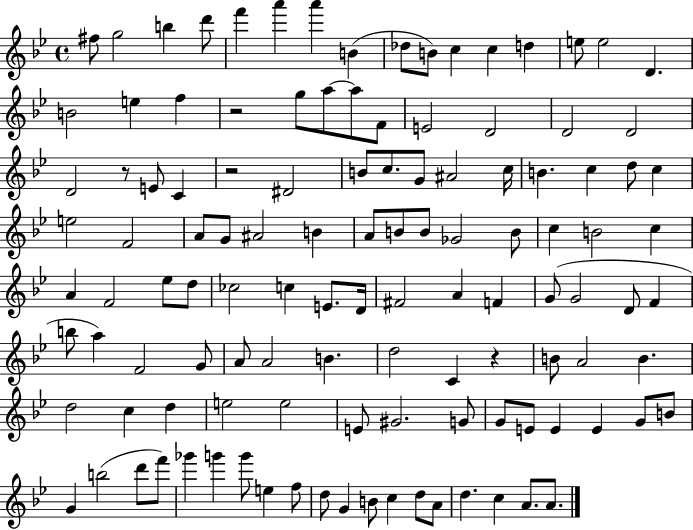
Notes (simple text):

F#5/e G5/h B5/q D6/e F6/q A6/q A6/q B4/q Db5/e B4/e C5/q C5/q D5/q E5/e E5/h D4/q. B4/h E5/q F5/q R/h G5/e A5/e A5/e F4/e E4/h D4/h D4/h D4/h D4/h R/e E4/e C4/q R/h D#4/h B4/e C5/e. G4/e A#4/h C5/s B4/q. C5/q D5/e C5/q E5/h F4/h A4/e G4/e A#4/h B4/q A4/e B4/e B4/e Gb4/h B4/e C5/q B4/h C5/q A4/q F4/h Eb5/e D5/e Cb5/h C5/q E4/e. D4/s F#4/h A4/q F4/q G4/e G4/h D4/e F4/q B5/e A5/q F4/h G4/e A4/e A4/h B4/q. D5/h C4/q R/q B4/e A4/h B4/q. D5/h C5/q D5/q E5/h E5/h E4/e G#4/h. G4/e G4/e E4/e E4/q E4/q G4/e B4/e G4/q B5/h D6/e F6/e Gb6/q G6/q G6/e E5/q F5/e D5/e G4/q B4/e C5/q D5/e A4/e D5/q. C5/q A4/e. A4/e.